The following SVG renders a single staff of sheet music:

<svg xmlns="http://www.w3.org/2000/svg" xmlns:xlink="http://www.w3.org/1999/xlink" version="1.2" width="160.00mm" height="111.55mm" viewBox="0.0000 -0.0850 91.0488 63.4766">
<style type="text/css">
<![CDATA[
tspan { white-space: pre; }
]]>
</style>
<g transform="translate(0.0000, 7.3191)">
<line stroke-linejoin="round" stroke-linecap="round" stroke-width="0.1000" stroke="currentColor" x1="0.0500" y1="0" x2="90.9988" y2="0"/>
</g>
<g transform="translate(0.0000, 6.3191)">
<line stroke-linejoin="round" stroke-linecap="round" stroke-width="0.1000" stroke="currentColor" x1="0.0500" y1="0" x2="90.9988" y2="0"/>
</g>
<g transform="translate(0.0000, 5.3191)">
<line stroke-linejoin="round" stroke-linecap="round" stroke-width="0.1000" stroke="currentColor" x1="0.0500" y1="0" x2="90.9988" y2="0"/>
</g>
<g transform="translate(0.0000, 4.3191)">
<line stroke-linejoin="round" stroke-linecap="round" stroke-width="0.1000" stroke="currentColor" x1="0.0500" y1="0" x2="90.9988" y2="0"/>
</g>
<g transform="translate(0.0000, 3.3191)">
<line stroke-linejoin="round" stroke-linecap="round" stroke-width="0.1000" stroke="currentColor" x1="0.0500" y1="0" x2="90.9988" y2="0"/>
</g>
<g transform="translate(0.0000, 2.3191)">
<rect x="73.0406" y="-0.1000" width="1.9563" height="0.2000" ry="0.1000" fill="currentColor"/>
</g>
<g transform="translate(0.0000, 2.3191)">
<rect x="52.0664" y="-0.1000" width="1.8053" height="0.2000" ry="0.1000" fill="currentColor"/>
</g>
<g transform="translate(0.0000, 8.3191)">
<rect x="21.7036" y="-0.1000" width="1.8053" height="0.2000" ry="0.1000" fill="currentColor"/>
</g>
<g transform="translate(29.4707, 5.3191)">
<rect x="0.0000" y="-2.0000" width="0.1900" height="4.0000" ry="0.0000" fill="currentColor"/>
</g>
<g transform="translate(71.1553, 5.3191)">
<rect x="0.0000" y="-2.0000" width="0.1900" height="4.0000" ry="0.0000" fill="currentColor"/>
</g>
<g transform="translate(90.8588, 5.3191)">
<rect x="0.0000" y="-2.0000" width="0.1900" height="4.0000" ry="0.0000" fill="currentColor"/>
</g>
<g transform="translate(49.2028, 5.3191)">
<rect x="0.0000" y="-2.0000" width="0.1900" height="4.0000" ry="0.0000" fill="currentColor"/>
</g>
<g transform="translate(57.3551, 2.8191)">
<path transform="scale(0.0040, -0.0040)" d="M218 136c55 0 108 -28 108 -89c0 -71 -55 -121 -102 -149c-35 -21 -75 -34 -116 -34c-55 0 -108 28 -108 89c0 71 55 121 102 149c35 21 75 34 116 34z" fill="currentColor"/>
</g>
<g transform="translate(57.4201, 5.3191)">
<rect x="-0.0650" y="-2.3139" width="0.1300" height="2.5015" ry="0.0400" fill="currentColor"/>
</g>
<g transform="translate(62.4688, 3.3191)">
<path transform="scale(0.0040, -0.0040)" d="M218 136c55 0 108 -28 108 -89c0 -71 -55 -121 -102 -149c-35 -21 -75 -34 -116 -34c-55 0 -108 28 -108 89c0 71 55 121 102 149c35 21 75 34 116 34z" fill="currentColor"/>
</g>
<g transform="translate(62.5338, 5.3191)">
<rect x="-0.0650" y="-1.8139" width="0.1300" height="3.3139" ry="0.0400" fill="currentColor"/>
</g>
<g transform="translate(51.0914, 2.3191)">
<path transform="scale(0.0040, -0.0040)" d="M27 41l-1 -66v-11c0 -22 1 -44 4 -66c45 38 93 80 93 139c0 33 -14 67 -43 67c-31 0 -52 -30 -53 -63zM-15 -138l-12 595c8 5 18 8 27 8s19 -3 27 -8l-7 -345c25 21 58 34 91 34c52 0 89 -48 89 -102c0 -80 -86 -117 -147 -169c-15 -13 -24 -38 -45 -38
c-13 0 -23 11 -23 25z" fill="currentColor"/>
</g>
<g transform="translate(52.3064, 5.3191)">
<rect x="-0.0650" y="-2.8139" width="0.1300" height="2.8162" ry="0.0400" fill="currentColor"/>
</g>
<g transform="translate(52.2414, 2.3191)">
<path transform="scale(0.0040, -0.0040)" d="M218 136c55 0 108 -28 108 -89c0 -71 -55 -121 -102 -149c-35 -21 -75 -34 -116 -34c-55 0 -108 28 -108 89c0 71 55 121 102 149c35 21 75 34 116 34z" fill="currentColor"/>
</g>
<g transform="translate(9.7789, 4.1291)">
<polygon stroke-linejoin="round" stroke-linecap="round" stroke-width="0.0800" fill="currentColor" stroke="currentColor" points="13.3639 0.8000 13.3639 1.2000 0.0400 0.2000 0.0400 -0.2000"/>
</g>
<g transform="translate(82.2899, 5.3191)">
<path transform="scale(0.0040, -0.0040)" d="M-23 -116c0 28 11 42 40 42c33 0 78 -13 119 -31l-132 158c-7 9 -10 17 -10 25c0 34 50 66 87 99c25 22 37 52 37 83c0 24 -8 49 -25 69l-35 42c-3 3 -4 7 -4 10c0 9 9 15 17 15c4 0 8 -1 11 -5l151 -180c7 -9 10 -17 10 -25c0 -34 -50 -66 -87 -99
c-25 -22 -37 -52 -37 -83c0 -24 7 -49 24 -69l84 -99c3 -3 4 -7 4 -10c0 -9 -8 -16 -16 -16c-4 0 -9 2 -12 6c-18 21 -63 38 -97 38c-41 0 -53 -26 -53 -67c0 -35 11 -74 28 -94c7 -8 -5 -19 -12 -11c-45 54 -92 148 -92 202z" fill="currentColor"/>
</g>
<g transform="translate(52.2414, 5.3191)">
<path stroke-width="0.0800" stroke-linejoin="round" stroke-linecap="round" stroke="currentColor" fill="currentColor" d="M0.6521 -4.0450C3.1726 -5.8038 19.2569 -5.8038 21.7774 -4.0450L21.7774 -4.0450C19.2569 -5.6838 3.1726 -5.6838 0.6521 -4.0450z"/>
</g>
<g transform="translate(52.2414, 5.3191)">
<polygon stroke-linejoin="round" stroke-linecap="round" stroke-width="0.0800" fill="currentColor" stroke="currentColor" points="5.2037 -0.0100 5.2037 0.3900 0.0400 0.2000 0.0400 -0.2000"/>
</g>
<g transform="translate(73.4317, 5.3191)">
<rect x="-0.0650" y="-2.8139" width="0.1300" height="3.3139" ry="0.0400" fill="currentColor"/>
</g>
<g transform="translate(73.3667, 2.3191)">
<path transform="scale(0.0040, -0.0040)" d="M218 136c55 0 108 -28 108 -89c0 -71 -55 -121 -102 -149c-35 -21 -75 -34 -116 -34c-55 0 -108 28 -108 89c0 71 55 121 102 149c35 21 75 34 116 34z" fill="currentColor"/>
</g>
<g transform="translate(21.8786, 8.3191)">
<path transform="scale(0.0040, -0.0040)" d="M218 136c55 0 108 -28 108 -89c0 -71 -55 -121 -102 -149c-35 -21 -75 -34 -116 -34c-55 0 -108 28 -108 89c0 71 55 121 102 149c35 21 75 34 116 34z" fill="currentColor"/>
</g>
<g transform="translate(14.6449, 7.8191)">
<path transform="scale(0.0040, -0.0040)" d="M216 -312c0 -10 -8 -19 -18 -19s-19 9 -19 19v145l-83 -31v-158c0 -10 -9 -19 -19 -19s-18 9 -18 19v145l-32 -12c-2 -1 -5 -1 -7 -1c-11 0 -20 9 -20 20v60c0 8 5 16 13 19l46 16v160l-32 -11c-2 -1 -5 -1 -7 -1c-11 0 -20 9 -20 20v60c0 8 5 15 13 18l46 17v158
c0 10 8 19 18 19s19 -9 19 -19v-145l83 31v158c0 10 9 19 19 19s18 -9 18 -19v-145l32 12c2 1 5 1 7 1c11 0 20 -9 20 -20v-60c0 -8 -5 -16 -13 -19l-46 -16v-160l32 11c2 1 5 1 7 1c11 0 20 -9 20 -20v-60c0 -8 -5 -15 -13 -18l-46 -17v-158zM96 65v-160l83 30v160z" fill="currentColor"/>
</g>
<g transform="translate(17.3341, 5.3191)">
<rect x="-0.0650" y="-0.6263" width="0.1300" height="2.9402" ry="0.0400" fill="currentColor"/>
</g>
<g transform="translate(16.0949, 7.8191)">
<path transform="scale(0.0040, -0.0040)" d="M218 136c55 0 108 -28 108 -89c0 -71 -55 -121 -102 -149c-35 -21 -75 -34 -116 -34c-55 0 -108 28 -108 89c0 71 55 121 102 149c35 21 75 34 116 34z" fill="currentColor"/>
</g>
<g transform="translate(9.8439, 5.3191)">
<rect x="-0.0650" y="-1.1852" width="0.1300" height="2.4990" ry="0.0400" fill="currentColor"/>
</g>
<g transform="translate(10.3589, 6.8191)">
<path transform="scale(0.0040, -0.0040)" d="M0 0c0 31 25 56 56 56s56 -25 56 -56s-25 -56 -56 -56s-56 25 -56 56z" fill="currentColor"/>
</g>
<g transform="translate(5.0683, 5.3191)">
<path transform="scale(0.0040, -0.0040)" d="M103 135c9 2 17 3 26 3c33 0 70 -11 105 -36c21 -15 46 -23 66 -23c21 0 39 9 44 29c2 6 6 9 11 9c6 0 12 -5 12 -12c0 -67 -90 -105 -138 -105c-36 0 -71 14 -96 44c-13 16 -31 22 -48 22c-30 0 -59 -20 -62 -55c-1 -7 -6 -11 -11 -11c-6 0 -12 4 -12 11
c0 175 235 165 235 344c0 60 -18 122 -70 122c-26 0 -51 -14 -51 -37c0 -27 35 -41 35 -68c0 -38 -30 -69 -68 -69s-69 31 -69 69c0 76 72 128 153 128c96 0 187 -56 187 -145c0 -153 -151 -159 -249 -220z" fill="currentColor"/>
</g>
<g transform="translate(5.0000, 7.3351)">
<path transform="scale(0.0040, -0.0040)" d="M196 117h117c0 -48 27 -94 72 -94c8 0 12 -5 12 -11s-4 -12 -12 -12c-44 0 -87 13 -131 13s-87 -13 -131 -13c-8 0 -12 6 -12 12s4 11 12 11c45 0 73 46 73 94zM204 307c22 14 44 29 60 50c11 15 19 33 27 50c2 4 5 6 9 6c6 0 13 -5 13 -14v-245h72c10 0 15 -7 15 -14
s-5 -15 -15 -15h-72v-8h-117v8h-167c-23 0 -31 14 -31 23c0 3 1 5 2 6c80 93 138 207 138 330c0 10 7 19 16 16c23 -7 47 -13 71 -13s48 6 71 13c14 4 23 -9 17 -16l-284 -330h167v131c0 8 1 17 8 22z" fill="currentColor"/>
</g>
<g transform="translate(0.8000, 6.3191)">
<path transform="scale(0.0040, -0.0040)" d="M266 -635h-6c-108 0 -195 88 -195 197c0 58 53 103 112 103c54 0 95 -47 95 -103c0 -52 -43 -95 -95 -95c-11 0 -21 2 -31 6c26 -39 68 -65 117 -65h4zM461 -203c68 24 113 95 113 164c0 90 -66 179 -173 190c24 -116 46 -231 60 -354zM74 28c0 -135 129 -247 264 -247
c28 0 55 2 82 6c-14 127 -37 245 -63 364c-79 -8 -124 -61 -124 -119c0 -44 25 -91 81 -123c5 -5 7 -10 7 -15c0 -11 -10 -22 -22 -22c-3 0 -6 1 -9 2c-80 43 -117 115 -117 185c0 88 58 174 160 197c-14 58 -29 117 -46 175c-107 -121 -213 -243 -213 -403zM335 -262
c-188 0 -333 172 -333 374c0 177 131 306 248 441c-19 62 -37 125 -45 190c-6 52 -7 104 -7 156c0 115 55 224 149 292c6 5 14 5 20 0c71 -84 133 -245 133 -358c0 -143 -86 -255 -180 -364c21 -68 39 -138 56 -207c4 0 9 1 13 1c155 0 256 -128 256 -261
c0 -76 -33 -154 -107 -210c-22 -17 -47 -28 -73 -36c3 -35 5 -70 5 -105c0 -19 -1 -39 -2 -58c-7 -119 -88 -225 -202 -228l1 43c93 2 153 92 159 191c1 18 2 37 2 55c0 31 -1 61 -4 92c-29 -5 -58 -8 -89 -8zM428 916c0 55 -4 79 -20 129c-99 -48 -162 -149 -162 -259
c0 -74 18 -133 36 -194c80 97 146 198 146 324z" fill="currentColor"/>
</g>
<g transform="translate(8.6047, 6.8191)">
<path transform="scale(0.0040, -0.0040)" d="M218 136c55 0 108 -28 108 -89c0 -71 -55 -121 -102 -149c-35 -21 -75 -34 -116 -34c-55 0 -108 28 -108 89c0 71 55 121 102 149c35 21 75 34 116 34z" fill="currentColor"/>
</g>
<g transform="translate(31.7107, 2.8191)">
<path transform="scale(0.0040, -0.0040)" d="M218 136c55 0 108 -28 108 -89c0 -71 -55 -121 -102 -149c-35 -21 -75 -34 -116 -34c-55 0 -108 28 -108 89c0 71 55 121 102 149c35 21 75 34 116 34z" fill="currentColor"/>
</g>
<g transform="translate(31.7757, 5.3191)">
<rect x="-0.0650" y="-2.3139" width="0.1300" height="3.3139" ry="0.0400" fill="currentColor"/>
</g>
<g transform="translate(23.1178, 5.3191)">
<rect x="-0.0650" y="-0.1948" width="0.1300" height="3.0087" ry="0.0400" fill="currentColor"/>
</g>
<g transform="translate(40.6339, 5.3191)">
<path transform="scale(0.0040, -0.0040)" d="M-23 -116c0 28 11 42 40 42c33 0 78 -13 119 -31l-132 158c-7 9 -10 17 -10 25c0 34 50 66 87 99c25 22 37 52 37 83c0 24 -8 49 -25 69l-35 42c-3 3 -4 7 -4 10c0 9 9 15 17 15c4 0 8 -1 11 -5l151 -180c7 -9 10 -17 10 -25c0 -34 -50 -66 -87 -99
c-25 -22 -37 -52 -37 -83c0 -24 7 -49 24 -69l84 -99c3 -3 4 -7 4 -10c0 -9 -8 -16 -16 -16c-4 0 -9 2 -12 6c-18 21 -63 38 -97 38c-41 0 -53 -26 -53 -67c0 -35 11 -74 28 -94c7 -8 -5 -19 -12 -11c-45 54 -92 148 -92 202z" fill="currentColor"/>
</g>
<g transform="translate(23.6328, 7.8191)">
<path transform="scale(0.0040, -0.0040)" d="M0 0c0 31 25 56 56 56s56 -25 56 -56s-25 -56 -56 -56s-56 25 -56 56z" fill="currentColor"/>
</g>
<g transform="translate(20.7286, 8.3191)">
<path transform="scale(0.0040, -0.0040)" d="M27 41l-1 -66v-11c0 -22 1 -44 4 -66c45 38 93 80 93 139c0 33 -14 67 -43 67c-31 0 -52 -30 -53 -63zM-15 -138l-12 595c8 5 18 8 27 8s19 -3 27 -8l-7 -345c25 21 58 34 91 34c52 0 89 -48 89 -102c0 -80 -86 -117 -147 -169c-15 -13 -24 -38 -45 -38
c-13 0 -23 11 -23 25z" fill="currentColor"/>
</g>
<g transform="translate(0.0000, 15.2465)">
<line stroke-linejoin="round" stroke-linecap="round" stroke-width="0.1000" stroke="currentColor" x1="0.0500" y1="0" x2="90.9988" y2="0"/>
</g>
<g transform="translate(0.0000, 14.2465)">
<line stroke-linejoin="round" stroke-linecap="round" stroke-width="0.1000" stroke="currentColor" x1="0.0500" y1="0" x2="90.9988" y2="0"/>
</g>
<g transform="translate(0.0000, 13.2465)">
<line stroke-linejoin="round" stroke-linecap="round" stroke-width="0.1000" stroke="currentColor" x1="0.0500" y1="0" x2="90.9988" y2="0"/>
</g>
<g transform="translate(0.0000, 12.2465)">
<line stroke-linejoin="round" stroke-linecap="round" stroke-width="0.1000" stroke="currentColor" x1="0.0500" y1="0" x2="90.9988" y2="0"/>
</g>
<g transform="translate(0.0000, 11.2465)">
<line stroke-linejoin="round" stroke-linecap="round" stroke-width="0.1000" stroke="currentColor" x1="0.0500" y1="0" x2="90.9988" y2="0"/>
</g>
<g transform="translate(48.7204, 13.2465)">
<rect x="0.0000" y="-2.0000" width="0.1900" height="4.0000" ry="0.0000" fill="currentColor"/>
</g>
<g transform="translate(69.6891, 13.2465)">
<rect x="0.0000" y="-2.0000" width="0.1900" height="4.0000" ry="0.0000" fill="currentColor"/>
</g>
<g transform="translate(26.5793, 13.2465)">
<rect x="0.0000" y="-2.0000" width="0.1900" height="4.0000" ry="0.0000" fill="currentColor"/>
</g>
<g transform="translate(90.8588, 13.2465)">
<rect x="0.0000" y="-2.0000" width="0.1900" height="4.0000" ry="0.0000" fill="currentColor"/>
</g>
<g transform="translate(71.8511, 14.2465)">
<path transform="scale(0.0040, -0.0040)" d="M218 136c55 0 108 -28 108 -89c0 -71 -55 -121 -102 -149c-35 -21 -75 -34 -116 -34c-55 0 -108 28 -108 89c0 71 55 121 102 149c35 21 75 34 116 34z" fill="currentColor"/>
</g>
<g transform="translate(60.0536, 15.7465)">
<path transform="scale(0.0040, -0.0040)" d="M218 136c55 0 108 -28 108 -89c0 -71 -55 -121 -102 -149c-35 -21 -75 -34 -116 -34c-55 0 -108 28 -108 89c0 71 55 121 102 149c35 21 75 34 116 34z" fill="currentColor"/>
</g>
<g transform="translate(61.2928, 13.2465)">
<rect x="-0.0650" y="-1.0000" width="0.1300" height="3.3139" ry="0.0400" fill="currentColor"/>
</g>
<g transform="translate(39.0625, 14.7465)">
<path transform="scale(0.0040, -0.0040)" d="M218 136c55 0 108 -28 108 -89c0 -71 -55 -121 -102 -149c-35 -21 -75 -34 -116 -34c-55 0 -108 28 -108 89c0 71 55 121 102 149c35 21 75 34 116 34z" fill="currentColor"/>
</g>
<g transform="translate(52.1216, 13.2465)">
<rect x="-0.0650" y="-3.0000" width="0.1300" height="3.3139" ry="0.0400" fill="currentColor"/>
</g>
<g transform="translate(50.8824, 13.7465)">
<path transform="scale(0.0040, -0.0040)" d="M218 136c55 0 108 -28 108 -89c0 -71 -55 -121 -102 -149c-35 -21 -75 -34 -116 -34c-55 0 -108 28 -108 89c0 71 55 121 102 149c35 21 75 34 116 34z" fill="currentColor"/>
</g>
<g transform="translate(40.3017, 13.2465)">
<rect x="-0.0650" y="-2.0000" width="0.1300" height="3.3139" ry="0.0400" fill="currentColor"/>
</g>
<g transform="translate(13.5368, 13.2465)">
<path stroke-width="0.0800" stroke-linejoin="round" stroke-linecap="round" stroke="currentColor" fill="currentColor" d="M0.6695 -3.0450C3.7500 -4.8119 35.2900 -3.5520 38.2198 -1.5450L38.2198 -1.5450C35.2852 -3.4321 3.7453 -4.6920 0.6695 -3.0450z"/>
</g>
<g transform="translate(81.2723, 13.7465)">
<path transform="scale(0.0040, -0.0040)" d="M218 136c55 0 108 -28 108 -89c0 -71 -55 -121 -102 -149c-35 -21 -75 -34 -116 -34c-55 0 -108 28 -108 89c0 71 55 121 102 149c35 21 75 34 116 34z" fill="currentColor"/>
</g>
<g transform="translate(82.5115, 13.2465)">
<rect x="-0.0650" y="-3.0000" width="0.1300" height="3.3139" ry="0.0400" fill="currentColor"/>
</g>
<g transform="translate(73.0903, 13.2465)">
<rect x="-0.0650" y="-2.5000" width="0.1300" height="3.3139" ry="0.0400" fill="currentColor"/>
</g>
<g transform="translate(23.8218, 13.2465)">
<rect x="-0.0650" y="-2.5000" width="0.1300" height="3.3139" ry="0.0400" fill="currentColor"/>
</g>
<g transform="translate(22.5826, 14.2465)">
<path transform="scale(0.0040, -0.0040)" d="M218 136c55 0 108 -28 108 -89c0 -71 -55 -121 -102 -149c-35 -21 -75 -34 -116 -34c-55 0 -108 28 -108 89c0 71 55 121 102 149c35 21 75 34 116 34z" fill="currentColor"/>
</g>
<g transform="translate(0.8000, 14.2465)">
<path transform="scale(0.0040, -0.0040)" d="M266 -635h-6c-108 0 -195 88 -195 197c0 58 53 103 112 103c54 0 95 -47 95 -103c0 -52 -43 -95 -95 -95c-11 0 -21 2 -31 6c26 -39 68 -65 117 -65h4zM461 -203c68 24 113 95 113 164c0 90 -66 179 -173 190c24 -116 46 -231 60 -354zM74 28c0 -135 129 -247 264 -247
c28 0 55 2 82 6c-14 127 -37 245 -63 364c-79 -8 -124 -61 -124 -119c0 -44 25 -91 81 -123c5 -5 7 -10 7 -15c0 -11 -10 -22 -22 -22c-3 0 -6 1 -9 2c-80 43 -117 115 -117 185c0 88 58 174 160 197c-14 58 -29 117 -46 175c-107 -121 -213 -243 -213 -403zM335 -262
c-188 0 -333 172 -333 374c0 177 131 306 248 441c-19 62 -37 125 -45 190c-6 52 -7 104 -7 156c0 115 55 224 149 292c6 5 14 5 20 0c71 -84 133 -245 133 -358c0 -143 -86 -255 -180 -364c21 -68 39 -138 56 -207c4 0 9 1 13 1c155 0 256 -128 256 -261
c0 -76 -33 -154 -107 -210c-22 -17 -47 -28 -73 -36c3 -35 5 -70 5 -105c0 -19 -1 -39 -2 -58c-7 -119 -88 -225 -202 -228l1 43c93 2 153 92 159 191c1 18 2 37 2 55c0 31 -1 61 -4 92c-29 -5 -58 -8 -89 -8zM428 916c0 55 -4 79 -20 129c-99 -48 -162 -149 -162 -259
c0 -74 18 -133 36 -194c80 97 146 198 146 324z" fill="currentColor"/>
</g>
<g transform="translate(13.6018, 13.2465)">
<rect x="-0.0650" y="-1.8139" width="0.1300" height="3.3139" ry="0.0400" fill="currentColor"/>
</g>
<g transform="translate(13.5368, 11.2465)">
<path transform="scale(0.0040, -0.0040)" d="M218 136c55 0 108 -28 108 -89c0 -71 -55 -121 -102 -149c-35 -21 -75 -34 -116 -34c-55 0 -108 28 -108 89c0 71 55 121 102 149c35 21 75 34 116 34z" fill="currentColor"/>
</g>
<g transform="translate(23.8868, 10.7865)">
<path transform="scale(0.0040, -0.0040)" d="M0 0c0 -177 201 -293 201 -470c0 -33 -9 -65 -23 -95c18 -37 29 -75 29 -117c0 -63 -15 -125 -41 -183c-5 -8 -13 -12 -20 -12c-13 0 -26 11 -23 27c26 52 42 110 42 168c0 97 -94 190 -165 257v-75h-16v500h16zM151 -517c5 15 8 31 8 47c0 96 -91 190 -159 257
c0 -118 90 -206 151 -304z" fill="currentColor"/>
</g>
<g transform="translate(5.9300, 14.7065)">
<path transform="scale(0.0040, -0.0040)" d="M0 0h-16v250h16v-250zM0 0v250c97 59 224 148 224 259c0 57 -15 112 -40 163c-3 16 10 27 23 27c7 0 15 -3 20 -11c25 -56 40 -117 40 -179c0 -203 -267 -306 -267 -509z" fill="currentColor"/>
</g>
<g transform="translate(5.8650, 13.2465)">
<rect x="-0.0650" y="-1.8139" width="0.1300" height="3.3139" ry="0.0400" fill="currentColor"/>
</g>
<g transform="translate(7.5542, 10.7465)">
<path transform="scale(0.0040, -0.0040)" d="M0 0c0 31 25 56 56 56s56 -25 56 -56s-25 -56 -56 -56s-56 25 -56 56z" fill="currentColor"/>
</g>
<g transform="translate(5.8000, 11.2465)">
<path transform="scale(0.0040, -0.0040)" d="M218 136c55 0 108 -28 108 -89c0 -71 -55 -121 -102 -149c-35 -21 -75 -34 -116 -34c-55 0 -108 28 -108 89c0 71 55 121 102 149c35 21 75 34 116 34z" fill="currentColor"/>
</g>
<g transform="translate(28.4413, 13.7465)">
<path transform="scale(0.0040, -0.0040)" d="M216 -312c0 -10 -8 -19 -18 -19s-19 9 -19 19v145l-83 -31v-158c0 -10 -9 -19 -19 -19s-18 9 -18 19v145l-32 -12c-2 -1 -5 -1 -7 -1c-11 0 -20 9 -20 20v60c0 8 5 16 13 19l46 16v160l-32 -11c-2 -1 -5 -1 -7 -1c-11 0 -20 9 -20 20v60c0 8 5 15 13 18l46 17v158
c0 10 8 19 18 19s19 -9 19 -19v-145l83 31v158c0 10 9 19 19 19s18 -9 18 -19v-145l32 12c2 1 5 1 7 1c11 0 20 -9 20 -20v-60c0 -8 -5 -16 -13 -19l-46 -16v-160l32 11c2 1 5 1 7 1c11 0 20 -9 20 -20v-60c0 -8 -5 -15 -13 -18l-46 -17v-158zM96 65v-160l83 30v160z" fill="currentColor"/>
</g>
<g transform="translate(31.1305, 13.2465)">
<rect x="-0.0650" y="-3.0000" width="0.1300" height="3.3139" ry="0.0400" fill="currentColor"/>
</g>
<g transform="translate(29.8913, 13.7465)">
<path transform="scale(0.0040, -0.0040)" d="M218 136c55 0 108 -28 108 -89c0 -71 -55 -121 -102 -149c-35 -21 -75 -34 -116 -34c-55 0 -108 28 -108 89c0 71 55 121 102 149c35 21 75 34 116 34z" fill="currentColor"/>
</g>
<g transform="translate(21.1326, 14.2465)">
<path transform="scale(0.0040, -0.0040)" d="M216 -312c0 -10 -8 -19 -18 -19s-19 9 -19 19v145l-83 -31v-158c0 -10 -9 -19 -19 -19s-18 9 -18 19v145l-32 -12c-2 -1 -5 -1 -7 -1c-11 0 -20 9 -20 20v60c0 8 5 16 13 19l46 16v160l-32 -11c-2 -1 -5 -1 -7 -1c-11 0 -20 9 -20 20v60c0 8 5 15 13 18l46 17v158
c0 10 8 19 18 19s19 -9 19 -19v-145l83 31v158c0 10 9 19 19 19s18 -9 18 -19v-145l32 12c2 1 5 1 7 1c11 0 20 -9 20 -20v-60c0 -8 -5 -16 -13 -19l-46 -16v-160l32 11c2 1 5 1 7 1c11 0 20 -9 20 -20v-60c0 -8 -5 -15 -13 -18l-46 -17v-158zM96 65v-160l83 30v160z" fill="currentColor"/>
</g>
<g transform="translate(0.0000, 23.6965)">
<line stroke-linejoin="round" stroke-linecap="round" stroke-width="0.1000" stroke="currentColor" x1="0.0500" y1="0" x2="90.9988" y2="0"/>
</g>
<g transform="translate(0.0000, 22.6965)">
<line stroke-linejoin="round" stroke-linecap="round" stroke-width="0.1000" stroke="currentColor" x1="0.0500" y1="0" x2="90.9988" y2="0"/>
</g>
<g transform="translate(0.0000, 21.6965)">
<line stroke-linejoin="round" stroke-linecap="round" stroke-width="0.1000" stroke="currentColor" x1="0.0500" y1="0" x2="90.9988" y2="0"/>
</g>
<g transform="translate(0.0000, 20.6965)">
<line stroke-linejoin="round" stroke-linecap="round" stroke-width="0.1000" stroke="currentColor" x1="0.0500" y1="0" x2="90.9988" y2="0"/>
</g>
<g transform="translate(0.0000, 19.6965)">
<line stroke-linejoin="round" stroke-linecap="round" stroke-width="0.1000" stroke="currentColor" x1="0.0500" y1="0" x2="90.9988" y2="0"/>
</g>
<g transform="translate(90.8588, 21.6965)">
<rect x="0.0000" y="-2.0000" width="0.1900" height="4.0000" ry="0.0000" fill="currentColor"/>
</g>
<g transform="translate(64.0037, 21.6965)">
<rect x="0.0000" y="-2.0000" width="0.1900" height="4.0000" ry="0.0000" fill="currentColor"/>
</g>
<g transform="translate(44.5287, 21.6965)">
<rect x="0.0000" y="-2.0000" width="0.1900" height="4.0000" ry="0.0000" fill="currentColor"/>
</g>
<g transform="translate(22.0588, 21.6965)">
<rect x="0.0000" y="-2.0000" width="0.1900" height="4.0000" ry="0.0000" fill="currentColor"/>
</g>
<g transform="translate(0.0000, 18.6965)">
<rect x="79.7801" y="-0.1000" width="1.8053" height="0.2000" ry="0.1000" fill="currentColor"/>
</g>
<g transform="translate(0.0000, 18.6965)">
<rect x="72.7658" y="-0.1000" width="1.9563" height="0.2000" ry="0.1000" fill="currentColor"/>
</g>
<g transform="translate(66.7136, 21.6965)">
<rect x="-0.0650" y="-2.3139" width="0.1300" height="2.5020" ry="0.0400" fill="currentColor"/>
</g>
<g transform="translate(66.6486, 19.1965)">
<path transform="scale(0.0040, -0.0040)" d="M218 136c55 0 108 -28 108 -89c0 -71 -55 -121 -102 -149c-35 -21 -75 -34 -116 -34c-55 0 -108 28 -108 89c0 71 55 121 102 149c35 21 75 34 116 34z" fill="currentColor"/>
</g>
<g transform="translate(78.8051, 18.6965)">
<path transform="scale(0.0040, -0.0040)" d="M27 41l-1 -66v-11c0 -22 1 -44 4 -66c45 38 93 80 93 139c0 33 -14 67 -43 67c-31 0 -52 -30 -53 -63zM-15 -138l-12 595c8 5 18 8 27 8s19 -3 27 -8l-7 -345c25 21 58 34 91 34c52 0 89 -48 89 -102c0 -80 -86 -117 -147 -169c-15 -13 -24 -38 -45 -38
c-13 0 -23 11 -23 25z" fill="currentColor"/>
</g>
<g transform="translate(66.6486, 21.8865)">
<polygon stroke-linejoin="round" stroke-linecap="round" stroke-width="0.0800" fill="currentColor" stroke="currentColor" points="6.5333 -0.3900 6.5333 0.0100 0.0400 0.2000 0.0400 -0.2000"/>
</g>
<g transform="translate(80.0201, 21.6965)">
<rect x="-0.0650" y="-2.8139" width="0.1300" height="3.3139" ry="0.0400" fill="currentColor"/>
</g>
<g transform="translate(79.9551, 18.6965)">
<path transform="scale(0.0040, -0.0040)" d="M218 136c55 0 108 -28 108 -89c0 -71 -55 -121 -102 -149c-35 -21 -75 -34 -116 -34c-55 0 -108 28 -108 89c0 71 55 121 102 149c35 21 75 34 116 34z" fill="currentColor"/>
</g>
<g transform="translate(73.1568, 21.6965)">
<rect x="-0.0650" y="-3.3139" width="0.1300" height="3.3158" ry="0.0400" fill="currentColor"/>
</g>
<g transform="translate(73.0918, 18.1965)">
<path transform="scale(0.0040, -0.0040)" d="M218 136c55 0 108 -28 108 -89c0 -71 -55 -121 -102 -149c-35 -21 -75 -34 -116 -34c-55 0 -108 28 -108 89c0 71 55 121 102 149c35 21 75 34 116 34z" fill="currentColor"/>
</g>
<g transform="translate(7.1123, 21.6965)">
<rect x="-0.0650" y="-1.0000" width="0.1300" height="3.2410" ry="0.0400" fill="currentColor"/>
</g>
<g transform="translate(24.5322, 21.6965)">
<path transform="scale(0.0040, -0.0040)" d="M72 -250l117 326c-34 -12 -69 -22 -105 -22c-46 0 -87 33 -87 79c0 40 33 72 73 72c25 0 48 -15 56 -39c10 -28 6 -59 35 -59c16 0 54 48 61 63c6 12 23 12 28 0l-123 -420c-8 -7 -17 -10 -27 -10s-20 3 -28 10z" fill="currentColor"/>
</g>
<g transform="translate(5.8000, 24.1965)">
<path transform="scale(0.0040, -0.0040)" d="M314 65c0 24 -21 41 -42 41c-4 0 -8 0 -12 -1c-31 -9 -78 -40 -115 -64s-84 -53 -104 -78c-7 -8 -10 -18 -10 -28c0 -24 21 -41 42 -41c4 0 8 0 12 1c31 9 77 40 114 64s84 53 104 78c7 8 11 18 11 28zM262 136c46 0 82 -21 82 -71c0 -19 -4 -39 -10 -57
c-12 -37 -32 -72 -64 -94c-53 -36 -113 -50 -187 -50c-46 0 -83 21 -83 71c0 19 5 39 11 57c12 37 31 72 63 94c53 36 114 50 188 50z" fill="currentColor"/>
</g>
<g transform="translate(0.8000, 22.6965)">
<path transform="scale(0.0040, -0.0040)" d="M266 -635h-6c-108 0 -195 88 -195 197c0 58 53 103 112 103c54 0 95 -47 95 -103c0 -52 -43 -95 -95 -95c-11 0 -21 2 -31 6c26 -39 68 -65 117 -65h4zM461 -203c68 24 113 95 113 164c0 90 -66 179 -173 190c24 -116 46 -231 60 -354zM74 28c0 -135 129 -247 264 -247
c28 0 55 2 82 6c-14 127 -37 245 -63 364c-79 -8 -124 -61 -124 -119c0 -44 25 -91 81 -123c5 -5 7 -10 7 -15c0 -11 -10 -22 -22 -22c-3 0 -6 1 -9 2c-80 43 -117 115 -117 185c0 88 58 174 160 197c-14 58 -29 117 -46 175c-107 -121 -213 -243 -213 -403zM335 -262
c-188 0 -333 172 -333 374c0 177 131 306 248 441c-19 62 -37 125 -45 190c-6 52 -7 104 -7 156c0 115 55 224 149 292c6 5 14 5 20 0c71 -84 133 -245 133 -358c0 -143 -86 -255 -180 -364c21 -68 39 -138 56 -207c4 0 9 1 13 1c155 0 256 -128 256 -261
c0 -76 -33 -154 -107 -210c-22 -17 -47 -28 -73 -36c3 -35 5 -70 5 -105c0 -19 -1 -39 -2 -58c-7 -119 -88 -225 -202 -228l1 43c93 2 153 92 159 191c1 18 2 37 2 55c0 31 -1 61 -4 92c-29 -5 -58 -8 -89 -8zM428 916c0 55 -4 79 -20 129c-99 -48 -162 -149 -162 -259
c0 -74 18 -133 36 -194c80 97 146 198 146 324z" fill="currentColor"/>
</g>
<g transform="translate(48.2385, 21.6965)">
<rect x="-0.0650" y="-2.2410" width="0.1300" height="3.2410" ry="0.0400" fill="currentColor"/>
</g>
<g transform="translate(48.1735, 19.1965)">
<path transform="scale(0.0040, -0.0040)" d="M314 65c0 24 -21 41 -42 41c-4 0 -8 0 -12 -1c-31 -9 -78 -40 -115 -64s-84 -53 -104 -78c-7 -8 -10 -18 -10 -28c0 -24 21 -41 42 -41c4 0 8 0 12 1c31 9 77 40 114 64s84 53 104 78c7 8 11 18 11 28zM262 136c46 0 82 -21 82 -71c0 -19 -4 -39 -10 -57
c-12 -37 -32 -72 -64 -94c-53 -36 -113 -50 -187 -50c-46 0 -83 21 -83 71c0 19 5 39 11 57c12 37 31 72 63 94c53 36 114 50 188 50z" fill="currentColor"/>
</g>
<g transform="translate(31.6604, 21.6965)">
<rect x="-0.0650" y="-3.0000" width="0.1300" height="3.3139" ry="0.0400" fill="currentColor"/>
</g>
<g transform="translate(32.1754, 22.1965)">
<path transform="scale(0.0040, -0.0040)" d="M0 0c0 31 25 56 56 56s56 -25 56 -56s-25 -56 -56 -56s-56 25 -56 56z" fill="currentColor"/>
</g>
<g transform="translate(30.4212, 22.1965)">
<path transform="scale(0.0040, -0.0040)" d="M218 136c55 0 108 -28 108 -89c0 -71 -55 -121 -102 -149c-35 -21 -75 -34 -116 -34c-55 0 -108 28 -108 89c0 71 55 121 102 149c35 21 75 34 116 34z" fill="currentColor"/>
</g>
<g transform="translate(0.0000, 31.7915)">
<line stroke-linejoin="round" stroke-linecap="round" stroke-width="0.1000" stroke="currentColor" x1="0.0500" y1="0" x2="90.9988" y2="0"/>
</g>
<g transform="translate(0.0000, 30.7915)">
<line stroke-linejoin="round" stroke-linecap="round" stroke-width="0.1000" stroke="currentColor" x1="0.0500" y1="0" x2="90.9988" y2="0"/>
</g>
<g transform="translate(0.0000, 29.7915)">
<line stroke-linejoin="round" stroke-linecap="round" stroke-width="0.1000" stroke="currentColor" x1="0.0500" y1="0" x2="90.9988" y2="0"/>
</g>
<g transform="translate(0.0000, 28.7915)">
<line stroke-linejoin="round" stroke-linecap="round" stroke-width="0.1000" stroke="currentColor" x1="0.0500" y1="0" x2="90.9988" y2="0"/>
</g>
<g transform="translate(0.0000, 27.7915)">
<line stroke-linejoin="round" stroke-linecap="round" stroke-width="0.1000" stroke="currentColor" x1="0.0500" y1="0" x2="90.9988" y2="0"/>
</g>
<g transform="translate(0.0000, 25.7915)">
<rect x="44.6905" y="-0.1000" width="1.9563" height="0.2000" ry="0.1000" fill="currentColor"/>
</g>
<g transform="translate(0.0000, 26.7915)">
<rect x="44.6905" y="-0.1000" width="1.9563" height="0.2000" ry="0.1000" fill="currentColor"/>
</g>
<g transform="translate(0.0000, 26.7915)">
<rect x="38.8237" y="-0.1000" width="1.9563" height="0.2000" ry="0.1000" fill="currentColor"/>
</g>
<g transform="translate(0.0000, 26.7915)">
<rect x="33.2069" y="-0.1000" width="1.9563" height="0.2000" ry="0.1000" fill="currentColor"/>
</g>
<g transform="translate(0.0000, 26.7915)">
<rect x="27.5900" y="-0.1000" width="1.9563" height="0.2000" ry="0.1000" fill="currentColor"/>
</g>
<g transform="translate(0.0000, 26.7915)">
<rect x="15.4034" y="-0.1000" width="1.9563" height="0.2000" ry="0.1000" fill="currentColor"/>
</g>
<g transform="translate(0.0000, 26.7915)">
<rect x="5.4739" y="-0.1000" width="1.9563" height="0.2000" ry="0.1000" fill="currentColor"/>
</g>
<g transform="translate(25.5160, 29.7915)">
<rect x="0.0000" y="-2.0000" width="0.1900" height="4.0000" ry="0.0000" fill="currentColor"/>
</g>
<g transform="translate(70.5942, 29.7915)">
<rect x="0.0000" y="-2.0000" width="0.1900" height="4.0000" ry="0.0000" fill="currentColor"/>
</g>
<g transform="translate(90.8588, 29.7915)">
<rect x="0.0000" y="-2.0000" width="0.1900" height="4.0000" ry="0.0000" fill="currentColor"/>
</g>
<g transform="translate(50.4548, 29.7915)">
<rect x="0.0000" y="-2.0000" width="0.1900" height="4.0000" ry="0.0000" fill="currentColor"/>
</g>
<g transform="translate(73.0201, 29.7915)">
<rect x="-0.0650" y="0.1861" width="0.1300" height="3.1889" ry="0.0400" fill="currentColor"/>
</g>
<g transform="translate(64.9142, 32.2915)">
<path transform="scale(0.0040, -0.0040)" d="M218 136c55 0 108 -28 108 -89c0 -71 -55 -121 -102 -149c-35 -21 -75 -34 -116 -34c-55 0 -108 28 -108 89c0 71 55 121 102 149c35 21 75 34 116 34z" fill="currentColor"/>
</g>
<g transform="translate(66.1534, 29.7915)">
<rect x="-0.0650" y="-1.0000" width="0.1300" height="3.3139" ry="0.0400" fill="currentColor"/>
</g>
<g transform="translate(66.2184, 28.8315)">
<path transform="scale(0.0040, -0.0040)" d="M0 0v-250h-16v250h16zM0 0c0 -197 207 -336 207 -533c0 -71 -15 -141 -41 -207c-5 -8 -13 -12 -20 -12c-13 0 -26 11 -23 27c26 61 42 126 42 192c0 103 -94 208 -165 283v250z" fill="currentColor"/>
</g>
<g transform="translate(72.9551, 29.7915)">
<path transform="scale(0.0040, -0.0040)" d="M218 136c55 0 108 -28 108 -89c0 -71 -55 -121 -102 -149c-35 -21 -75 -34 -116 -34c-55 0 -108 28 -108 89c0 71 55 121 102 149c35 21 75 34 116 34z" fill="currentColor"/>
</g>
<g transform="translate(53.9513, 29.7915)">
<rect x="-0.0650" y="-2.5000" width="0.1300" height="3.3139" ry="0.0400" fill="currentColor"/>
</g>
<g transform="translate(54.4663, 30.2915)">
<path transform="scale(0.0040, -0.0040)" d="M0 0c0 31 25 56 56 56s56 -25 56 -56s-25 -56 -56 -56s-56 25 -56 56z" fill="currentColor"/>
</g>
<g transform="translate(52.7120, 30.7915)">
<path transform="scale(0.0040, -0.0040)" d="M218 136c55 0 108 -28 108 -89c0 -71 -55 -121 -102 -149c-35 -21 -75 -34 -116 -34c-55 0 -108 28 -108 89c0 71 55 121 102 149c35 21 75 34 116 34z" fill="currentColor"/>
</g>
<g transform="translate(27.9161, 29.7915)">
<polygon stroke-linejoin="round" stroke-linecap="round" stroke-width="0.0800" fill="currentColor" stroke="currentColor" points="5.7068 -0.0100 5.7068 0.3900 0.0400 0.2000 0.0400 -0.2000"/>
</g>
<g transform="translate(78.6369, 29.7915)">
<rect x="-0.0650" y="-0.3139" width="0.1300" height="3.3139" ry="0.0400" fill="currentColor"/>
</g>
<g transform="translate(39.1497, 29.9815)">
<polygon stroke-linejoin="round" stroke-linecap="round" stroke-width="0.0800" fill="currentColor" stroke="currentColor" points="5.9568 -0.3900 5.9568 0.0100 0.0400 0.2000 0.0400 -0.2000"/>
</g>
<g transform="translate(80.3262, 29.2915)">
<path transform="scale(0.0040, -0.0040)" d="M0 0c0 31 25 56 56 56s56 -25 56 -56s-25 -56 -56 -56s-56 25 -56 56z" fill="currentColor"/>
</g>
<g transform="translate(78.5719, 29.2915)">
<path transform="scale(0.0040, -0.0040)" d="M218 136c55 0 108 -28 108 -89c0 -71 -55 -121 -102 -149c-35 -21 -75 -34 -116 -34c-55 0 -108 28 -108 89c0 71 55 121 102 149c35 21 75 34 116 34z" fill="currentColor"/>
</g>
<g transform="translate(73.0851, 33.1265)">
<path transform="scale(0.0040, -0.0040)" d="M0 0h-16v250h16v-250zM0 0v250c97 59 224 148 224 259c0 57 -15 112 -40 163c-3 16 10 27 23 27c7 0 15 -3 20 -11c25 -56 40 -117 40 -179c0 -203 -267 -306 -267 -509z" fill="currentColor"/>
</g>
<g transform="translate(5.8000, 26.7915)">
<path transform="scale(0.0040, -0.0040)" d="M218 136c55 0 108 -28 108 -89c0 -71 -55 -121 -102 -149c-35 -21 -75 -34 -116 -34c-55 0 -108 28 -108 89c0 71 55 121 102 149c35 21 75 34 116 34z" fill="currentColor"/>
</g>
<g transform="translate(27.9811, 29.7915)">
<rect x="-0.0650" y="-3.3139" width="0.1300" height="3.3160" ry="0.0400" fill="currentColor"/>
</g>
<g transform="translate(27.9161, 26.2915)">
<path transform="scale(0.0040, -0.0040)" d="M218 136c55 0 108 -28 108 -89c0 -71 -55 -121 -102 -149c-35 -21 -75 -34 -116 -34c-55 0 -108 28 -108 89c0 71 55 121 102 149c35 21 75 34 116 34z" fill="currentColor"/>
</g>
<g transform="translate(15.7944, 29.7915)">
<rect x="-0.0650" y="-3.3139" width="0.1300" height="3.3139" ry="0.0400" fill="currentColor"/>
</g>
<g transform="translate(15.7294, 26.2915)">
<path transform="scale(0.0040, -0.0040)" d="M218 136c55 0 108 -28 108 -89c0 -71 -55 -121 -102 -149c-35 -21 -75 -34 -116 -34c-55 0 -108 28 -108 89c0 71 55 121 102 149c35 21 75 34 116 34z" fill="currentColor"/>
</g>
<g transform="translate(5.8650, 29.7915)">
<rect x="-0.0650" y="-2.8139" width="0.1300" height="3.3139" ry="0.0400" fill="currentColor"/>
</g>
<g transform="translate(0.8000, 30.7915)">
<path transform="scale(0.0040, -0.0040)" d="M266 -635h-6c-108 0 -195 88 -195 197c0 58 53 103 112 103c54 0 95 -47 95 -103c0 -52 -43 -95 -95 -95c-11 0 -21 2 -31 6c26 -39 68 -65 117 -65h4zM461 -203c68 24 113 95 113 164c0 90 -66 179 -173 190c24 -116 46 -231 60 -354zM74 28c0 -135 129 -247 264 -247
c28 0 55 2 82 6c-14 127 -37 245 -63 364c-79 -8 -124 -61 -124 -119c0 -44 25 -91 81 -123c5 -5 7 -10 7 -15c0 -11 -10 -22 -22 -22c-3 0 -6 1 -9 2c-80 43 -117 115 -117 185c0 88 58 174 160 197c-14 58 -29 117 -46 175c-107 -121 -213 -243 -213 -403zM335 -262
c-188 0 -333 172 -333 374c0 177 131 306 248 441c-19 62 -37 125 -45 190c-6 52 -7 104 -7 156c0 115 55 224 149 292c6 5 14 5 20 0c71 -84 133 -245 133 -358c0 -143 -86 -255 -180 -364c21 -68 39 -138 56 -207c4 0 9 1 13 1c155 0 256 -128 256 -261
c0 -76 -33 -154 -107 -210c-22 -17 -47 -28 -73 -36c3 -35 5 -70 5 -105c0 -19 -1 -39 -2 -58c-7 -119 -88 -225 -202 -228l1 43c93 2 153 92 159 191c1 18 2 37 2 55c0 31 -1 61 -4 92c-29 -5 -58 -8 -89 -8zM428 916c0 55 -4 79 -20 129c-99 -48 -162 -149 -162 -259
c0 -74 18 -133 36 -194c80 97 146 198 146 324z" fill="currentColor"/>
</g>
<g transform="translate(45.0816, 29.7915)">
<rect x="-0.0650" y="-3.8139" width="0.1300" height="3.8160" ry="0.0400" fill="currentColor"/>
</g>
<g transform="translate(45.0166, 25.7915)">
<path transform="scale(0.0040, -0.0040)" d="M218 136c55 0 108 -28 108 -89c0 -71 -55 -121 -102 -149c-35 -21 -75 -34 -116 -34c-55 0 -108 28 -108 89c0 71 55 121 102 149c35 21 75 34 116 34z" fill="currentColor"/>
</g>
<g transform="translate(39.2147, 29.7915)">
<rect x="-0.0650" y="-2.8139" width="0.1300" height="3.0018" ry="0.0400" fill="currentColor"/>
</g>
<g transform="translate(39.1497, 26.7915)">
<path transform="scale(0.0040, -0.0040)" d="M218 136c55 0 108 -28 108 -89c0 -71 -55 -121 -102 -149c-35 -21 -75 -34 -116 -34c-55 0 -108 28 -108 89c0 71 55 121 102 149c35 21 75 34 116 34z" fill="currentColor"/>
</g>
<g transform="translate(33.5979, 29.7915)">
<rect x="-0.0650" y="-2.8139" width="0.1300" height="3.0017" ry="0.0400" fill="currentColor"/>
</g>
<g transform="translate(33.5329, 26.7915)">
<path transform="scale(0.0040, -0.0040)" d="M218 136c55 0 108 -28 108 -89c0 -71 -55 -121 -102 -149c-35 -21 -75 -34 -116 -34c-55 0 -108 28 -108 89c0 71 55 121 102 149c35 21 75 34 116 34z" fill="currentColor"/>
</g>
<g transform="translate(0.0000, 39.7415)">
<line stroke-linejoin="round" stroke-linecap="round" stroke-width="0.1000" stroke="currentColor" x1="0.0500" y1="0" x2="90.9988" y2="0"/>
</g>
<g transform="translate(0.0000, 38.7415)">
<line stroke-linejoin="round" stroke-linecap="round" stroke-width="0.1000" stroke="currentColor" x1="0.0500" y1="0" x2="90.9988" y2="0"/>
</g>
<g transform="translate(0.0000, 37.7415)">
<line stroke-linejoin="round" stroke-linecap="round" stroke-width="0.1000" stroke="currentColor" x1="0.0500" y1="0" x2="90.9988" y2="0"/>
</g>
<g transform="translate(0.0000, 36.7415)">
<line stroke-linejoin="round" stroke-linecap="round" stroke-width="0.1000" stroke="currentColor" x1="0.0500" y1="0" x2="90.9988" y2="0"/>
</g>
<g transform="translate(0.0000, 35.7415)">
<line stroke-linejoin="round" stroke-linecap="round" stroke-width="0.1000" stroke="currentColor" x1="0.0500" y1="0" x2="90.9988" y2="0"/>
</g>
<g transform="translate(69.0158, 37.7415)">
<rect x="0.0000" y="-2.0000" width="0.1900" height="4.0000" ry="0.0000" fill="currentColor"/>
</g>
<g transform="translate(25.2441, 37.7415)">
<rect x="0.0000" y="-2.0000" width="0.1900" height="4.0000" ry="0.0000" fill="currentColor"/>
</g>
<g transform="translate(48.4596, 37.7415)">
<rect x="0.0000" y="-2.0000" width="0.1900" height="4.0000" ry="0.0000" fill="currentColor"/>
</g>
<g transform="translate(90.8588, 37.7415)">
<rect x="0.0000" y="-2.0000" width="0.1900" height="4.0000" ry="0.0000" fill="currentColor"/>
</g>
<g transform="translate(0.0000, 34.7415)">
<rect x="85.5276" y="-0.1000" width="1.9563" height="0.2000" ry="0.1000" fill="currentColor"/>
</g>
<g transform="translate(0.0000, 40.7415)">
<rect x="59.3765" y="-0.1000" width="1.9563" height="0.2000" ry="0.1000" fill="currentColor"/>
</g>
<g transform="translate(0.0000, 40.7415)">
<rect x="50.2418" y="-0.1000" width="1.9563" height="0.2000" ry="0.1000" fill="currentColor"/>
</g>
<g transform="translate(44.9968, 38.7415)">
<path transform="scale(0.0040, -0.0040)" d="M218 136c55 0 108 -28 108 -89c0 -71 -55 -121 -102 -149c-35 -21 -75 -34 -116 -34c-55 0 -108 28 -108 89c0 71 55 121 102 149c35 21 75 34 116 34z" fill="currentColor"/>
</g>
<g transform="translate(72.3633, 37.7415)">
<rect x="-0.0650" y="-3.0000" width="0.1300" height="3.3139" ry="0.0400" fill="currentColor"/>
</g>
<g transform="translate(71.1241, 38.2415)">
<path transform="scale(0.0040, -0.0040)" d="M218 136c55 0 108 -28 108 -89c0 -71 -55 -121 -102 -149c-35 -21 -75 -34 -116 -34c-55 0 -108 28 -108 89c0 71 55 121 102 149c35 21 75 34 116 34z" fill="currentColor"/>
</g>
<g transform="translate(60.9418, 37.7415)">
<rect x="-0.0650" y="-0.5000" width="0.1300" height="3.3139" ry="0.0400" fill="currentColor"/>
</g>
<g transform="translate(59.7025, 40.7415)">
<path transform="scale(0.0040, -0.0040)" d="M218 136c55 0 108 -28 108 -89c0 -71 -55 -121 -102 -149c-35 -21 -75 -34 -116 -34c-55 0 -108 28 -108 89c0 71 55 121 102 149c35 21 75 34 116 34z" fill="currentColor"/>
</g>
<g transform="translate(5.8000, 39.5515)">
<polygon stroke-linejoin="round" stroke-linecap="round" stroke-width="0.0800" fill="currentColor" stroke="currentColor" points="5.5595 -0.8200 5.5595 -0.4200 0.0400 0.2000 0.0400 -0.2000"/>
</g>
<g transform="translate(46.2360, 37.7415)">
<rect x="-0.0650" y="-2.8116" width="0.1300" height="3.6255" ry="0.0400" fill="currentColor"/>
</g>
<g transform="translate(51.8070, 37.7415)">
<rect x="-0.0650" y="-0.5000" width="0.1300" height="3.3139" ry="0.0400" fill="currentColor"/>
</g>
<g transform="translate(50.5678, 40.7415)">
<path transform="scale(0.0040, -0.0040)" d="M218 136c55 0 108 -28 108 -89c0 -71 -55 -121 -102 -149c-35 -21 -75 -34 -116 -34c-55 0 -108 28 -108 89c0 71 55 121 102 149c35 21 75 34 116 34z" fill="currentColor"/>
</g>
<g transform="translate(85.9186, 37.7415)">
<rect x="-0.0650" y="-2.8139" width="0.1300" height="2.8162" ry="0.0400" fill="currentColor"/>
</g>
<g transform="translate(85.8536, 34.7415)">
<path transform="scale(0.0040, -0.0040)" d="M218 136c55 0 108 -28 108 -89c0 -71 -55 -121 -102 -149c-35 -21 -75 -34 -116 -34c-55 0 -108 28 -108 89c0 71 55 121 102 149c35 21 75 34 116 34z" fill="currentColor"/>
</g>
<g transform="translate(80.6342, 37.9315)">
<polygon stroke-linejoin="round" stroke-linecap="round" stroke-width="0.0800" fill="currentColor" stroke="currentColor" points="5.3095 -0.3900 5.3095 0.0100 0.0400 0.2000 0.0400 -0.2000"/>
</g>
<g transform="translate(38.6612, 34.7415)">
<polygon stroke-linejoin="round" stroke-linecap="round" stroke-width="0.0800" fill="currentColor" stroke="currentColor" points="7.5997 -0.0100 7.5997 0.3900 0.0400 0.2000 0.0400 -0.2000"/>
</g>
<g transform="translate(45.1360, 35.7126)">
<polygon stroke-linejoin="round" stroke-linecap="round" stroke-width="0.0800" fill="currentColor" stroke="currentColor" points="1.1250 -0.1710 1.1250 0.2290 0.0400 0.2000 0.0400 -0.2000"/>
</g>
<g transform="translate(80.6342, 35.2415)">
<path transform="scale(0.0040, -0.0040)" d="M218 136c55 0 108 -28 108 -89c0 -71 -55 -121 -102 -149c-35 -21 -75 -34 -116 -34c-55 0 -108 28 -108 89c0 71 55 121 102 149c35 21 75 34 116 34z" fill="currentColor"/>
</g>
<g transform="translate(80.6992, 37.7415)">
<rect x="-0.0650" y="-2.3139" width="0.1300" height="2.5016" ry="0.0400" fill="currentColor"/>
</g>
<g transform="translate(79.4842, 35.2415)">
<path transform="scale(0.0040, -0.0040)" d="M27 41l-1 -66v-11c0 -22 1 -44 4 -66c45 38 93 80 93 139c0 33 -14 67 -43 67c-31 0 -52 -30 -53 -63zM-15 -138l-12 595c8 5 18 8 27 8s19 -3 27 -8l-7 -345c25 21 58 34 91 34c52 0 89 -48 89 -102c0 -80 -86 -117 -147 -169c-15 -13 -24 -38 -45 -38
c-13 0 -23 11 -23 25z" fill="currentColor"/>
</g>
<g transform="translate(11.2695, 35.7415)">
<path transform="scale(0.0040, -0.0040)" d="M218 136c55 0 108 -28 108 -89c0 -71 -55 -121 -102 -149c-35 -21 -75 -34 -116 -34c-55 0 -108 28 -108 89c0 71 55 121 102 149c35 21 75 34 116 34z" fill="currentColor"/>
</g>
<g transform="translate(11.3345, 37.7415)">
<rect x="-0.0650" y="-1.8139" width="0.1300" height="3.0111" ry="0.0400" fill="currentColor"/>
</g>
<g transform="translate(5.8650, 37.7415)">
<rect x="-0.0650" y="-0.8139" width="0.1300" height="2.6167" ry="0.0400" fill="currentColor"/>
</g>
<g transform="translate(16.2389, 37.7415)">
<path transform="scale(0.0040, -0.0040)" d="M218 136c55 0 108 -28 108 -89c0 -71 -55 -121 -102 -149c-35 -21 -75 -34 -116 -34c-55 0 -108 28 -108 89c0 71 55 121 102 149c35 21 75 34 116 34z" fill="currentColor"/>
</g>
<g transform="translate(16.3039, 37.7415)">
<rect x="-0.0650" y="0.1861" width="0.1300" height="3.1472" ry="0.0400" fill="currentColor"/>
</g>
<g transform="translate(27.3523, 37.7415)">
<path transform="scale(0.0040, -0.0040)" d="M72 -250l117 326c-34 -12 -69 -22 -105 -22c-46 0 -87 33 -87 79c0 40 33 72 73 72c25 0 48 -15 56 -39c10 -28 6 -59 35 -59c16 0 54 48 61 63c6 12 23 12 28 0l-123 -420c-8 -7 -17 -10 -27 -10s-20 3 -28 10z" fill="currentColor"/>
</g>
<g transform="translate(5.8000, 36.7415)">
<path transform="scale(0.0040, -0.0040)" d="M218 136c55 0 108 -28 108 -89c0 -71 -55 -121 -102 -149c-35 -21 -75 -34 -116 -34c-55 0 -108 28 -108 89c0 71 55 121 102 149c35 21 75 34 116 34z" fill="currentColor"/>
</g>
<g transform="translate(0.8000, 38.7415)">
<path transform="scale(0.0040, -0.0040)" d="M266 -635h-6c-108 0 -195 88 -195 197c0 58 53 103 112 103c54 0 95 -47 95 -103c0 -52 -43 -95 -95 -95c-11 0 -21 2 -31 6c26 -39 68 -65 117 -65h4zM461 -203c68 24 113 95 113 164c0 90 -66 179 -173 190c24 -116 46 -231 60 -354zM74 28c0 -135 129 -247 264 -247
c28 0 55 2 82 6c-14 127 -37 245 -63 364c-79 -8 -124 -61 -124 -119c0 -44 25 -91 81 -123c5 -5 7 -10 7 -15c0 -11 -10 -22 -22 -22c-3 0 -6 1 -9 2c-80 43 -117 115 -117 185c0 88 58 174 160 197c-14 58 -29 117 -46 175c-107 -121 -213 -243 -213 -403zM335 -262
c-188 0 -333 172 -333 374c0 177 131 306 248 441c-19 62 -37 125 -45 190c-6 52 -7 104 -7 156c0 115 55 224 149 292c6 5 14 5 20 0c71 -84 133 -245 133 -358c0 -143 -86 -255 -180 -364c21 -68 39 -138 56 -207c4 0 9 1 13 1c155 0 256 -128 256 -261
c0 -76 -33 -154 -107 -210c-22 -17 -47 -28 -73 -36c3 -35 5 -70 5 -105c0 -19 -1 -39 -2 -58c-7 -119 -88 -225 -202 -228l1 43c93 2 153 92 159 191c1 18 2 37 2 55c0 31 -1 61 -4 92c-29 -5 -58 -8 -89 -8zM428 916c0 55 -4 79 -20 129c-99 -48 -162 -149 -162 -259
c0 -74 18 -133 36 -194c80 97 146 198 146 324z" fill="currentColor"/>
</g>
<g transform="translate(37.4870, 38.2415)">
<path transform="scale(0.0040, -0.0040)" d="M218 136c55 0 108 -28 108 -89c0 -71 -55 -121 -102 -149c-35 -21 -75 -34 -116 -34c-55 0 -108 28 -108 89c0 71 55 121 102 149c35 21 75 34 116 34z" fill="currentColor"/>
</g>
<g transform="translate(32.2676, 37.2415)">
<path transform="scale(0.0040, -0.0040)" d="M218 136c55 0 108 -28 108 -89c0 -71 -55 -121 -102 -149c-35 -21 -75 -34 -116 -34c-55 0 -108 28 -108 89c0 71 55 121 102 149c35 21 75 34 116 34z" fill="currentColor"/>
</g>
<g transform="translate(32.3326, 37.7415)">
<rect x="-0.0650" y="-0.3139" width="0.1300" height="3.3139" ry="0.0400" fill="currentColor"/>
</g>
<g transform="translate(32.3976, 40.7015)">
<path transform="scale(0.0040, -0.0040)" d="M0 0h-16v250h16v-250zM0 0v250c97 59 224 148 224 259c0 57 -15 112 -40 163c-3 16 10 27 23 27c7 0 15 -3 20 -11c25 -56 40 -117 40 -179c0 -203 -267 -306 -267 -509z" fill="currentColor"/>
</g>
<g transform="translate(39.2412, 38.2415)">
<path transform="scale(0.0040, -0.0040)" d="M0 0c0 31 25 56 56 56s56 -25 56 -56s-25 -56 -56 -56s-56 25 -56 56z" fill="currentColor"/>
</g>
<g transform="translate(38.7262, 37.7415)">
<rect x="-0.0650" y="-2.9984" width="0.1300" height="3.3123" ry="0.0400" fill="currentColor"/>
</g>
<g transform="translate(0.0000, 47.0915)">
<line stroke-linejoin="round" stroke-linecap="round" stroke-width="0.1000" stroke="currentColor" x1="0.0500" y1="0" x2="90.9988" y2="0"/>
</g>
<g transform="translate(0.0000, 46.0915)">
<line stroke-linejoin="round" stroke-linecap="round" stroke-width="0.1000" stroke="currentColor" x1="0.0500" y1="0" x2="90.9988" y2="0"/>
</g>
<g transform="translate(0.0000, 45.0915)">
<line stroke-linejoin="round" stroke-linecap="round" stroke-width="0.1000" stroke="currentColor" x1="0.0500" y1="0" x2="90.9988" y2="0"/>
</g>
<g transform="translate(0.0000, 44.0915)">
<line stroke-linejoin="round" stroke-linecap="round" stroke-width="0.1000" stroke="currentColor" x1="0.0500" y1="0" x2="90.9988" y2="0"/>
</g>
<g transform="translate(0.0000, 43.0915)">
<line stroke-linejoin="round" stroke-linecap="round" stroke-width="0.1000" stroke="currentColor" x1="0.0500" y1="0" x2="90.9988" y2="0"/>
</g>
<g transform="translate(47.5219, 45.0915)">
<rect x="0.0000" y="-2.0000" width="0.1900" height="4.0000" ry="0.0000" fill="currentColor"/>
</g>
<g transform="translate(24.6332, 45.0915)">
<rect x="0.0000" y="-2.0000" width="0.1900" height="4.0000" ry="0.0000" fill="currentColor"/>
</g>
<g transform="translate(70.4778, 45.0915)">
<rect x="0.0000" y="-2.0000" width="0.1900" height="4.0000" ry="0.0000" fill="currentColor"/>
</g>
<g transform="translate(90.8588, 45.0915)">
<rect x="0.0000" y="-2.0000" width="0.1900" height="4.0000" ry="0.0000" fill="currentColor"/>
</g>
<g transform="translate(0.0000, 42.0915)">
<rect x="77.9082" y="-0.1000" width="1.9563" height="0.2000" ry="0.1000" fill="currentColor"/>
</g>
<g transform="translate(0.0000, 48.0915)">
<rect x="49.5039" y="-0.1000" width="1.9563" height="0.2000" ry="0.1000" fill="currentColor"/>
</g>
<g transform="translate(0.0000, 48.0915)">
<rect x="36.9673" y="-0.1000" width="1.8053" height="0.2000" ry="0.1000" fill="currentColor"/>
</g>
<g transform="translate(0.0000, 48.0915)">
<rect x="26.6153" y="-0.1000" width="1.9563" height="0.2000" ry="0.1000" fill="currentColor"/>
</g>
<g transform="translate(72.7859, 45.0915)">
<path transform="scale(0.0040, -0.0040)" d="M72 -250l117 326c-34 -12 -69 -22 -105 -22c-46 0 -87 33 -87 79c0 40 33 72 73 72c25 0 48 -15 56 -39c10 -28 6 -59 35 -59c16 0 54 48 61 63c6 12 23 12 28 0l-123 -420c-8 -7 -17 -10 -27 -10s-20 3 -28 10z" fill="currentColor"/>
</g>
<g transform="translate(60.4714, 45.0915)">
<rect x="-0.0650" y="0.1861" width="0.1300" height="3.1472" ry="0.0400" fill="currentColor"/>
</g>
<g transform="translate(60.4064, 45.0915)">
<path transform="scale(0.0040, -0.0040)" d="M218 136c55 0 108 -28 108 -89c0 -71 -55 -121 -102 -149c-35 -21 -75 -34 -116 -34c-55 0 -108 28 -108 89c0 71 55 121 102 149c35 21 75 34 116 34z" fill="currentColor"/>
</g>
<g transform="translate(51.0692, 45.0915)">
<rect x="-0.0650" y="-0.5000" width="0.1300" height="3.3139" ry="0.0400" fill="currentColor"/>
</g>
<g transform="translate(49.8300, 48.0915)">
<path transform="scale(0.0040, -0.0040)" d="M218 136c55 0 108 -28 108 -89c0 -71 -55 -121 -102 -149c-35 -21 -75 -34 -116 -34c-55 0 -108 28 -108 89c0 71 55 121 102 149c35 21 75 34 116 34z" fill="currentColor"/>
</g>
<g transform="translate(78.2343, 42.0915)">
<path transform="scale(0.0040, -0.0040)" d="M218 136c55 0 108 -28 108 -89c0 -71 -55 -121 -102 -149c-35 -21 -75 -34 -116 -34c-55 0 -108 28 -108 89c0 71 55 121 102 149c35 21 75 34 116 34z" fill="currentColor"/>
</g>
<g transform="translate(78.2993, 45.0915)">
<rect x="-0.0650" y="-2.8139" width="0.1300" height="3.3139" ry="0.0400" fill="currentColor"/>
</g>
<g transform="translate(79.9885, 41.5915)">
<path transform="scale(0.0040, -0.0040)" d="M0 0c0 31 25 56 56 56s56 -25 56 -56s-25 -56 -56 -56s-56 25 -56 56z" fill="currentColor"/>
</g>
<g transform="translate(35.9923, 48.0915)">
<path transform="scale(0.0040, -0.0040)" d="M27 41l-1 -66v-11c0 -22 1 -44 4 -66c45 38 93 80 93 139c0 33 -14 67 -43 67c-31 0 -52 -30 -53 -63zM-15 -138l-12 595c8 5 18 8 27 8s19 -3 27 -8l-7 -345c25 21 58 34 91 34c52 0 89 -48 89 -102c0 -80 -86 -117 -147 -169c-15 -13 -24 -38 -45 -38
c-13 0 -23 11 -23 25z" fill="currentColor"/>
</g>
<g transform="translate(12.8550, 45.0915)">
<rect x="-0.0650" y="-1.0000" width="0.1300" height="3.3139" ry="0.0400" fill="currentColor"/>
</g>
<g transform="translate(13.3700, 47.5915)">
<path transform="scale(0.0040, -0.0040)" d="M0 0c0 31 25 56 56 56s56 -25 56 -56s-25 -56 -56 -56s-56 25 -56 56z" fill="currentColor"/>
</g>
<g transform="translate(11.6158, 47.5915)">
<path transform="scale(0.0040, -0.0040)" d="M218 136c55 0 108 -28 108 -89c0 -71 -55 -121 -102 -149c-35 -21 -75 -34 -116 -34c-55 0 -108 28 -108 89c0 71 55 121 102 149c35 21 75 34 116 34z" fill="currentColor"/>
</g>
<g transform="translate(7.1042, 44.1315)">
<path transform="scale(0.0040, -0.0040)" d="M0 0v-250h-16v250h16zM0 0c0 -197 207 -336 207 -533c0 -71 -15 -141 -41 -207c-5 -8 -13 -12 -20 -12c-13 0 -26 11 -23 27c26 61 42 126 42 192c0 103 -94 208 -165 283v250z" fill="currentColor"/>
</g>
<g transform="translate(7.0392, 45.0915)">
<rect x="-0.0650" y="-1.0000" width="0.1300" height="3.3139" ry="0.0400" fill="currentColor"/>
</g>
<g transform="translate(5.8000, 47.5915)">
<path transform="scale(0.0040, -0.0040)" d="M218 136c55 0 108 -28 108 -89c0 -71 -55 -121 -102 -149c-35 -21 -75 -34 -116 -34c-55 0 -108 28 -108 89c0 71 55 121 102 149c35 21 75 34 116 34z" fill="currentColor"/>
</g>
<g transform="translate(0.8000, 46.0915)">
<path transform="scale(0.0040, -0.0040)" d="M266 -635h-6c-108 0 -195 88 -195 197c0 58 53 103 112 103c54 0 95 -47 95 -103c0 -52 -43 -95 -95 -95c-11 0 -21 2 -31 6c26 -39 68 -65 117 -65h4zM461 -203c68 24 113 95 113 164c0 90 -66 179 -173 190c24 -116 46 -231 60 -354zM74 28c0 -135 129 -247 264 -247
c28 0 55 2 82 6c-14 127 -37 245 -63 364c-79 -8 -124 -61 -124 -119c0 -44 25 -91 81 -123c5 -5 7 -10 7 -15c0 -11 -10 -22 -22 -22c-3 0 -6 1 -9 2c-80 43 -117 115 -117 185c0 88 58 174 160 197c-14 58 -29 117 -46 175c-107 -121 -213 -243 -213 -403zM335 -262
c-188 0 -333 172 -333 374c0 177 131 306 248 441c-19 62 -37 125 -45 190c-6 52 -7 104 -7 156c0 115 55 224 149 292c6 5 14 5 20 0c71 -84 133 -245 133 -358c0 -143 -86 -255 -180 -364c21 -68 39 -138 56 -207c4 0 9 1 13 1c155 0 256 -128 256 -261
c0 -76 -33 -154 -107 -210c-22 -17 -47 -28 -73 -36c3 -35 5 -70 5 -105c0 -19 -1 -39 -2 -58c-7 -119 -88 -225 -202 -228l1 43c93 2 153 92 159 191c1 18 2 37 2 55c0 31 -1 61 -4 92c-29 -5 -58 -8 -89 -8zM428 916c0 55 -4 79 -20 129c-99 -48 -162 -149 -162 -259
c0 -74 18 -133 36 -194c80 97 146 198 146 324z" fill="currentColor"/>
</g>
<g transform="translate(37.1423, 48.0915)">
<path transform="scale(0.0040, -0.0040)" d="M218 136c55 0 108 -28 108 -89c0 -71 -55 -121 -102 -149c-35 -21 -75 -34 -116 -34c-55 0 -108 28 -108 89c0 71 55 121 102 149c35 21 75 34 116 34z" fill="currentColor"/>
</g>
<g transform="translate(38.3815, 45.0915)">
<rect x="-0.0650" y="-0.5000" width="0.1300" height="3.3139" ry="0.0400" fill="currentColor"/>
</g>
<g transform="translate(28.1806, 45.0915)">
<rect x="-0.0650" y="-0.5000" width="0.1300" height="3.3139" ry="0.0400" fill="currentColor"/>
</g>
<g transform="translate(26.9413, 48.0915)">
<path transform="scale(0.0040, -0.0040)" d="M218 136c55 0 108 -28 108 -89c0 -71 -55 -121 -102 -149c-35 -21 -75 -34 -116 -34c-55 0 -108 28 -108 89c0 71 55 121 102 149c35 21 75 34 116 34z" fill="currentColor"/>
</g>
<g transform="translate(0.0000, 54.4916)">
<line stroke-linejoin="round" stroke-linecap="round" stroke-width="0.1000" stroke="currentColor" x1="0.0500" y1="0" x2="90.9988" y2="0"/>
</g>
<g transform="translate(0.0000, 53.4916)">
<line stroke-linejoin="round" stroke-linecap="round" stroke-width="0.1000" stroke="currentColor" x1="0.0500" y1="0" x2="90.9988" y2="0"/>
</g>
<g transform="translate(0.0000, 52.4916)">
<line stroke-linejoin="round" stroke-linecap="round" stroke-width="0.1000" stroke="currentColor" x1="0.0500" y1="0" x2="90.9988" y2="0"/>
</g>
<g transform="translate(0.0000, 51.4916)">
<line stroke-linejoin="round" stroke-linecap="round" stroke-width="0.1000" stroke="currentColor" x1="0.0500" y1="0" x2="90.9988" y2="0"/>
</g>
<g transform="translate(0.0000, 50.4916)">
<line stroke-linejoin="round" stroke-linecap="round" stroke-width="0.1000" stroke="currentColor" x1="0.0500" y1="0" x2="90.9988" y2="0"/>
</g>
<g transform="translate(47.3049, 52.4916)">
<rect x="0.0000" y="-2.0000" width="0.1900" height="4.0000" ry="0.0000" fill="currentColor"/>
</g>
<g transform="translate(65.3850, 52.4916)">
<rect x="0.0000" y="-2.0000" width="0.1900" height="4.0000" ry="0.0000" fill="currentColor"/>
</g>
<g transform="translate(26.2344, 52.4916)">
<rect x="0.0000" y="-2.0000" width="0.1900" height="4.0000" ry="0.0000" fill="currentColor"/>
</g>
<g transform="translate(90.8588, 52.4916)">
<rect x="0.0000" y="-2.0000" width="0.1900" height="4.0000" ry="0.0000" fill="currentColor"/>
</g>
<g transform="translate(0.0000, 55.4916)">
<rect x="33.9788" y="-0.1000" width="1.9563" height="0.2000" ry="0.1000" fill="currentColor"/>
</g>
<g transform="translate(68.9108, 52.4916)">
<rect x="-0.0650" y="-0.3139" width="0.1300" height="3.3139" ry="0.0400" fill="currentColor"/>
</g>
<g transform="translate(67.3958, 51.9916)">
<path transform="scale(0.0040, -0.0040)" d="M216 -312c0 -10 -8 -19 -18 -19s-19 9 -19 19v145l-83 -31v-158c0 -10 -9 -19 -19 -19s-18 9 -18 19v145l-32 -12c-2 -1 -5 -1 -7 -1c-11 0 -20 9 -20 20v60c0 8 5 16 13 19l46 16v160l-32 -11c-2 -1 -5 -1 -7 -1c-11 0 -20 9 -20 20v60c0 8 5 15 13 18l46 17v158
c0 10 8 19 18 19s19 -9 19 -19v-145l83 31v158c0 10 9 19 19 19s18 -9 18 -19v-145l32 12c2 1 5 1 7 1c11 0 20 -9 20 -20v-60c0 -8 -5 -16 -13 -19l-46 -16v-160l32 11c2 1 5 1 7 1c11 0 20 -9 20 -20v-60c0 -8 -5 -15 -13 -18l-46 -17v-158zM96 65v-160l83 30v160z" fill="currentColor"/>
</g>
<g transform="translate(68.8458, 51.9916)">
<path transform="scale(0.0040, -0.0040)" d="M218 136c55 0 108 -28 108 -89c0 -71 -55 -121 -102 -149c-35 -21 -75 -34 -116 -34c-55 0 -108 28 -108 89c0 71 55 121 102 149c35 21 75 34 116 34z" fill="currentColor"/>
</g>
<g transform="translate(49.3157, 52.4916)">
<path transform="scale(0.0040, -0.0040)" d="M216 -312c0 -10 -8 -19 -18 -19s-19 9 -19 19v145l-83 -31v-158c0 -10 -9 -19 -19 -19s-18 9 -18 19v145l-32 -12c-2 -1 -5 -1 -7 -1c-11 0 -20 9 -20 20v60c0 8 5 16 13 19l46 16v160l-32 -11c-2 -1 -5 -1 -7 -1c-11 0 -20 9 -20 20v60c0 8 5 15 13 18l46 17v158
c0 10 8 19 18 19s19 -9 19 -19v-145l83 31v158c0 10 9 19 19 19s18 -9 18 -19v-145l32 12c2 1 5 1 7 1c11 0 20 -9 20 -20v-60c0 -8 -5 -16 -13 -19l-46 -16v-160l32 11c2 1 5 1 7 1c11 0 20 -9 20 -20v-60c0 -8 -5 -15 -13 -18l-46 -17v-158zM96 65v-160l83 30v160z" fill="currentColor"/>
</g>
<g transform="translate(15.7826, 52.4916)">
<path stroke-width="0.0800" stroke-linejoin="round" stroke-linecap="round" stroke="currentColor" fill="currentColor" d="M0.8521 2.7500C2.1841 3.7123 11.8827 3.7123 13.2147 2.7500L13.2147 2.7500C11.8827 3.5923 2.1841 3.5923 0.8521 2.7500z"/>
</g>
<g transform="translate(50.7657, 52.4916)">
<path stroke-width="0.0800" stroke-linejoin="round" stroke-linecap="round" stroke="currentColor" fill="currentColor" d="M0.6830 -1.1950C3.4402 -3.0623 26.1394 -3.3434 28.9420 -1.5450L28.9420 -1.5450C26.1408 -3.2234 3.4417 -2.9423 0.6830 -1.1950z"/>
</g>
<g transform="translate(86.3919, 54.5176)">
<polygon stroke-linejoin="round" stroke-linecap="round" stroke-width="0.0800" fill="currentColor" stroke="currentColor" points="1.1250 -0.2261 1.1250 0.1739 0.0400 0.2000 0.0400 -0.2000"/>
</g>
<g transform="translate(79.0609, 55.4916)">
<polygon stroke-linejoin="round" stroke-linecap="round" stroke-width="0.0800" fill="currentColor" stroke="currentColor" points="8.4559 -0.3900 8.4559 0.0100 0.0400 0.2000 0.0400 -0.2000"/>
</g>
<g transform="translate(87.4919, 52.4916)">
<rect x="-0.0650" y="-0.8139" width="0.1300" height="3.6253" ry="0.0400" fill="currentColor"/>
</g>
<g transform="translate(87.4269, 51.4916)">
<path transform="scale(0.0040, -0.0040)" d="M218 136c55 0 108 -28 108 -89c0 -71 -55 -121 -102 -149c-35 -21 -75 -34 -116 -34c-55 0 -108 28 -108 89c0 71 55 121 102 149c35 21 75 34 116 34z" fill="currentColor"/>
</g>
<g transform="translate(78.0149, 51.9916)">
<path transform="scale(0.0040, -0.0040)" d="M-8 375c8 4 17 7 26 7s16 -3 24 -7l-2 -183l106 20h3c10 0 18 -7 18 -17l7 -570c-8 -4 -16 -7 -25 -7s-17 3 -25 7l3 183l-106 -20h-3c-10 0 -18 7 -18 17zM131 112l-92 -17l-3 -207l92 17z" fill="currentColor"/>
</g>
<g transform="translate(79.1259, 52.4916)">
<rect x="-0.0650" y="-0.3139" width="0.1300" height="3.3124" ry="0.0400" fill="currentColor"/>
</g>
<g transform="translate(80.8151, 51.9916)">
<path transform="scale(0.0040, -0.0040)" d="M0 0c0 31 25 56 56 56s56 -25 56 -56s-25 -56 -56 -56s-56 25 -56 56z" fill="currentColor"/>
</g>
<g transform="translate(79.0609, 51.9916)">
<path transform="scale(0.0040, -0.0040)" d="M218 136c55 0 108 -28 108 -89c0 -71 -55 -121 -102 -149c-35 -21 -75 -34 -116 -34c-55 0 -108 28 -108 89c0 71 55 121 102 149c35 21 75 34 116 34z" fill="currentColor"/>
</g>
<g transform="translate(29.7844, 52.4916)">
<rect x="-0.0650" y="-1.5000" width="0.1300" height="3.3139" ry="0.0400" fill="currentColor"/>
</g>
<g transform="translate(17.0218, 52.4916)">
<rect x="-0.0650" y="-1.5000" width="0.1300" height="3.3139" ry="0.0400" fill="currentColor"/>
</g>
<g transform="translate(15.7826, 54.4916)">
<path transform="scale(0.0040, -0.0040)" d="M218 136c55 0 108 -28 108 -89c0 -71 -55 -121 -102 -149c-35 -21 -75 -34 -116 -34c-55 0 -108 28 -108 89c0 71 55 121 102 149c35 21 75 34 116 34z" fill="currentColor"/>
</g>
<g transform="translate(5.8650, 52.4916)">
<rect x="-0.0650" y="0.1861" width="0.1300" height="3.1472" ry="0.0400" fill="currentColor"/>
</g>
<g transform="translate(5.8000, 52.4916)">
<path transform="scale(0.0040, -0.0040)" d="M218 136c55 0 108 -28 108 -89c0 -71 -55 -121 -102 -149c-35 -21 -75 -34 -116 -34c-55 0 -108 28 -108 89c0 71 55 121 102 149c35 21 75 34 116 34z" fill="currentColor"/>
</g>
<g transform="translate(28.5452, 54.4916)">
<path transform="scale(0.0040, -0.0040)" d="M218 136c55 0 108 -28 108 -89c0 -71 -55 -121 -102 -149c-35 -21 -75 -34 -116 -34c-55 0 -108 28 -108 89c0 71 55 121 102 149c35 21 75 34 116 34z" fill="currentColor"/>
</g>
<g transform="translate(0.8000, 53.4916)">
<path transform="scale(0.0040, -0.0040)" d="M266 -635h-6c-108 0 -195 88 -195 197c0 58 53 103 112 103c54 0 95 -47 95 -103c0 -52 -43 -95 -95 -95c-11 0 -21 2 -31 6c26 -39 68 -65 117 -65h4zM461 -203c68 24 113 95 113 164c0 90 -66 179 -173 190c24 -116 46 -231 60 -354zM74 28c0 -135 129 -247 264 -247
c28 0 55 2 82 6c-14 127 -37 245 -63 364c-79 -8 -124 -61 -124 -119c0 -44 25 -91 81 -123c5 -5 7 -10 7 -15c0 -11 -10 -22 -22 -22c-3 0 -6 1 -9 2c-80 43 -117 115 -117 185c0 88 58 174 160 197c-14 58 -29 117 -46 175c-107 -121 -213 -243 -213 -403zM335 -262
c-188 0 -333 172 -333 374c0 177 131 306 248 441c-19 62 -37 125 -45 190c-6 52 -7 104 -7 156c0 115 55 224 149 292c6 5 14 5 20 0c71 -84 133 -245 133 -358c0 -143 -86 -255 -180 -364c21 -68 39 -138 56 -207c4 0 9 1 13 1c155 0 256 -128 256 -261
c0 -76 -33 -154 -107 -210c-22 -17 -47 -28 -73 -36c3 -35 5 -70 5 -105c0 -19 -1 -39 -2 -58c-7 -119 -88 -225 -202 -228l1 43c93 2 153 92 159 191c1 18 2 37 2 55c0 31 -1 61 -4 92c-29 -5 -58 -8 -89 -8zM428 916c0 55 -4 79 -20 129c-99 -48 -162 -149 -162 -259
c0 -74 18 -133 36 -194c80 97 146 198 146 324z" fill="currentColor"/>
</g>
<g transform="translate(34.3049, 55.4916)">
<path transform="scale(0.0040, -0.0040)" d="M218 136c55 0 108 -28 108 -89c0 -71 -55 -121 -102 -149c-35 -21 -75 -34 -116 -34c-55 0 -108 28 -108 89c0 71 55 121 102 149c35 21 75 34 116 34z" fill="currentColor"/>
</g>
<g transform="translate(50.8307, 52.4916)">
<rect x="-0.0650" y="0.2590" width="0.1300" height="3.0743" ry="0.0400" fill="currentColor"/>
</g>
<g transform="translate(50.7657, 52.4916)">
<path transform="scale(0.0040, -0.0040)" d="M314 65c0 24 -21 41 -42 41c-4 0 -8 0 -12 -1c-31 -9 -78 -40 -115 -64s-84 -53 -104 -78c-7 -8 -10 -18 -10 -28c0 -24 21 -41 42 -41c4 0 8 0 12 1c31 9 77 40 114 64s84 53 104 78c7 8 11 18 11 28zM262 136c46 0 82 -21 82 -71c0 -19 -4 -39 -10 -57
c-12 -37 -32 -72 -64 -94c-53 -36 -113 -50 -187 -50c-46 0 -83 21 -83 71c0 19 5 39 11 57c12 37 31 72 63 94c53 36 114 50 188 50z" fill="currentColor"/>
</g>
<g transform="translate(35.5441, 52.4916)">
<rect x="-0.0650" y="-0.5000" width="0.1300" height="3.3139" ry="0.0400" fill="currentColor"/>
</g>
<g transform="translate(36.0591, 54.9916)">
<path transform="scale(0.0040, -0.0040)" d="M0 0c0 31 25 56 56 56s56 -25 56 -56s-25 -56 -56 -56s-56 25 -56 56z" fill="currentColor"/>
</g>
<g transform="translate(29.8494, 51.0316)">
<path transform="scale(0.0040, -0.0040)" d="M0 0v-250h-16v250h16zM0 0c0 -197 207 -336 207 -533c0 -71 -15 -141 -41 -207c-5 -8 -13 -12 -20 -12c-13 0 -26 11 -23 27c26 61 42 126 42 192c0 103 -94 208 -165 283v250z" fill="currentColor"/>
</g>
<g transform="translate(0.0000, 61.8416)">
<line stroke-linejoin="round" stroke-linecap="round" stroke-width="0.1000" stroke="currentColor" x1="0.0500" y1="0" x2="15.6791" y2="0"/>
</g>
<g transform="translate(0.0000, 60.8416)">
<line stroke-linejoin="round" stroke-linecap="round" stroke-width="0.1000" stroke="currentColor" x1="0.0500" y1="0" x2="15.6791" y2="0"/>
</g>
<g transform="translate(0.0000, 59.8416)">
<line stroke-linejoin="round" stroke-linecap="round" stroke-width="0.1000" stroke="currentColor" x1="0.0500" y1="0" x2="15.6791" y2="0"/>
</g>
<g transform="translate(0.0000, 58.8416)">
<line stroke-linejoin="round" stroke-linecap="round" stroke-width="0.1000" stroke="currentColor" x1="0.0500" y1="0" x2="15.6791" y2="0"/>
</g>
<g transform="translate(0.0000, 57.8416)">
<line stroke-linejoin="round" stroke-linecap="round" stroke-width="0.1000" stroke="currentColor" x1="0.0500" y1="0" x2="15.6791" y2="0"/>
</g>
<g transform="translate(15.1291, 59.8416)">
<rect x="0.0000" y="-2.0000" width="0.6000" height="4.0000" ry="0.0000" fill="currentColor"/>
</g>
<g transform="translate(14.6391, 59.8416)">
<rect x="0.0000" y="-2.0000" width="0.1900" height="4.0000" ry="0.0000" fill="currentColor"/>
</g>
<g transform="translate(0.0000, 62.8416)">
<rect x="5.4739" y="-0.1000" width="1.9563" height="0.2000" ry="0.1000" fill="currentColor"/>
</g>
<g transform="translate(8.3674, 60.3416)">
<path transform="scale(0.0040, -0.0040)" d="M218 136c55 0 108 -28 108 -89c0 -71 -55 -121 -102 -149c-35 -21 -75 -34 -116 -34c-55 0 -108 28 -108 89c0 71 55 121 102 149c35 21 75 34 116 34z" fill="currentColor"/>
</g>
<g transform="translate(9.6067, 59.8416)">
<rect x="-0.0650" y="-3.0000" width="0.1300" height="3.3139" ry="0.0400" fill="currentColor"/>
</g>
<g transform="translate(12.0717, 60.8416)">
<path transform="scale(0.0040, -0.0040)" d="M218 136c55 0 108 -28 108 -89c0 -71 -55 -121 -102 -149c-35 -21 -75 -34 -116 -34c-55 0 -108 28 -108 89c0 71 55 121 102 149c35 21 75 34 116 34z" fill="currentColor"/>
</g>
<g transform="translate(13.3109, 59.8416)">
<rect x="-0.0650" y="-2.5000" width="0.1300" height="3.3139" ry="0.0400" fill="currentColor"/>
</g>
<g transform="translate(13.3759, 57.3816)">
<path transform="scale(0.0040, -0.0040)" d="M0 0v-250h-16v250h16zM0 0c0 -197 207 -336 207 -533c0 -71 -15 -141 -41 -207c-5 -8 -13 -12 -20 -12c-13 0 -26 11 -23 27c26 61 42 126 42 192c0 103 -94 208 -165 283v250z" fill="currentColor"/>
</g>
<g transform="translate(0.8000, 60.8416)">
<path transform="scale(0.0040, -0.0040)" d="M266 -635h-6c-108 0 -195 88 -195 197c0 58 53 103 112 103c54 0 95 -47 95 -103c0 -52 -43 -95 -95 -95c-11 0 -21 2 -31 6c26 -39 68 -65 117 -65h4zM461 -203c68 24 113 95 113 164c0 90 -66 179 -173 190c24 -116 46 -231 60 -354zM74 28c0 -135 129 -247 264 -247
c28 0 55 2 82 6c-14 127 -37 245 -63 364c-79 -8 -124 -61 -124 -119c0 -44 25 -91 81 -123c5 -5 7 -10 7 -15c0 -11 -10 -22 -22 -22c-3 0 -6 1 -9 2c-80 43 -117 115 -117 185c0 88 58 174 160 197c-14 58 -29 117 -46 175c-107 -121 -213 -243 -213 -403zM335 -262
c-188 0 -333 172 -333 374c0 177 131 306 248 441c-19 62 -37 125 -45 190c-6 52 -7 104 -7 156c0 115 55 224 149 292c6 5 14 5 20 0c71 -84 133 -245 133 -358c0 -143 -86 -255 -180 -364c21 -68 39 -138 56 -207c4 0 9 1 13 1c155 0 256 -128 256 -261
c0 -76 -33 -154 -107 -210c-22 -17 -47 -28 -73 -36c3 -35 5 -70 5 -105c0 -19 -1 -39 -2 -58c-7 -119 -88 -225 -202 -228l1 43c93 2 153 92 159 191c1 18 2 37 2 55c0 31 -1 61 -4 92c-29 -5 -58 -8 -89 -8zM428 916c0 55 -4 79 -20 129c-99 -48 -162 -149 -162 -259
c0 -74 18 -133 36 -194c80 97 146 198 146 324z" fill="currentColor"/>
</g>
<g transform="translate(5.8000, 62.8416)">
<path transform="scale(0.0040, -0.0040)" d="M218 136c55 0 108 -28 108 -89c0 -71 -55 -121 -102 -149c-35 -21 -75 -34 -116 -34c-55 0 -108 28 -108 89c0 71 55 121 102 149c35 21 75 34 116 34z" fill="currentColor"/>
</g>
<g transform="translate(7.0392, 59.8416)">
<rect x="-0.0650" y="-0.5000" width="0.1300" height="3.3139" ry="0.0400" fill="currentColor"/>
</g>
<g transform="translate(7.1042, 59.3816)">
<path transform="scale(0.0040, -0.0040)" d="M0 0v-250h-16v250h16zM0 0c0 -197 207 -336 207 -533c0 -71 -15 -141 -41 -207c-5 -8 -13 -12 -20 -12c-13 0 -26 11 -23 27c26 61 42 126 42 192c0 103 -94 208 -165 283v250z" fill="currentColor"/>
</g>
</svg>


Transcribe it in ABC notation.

X:1
T:
M:2/4
L:1/8
K:C
F3/2 ^D _C3/2 | g2 z2 | (_a g f2 | a2) z2 |
f3/2 (f2 ^G/2 | ^A2 F2 | A2) D2 | G2 A2 |
D4 | z A3 | g4 | g b _a2 |
a2 b2 | b a a c' | G3 D | B c3 |
d f B2 | z c A3/2 G/2 | C2 C2 | A2 _g a |
D D3 | C2 _C2 | C2 B2 | z a3 |
B2 E2- | E C3 | (^B4 | ^c2 =c3/2) d/2 |
C A2 G |]